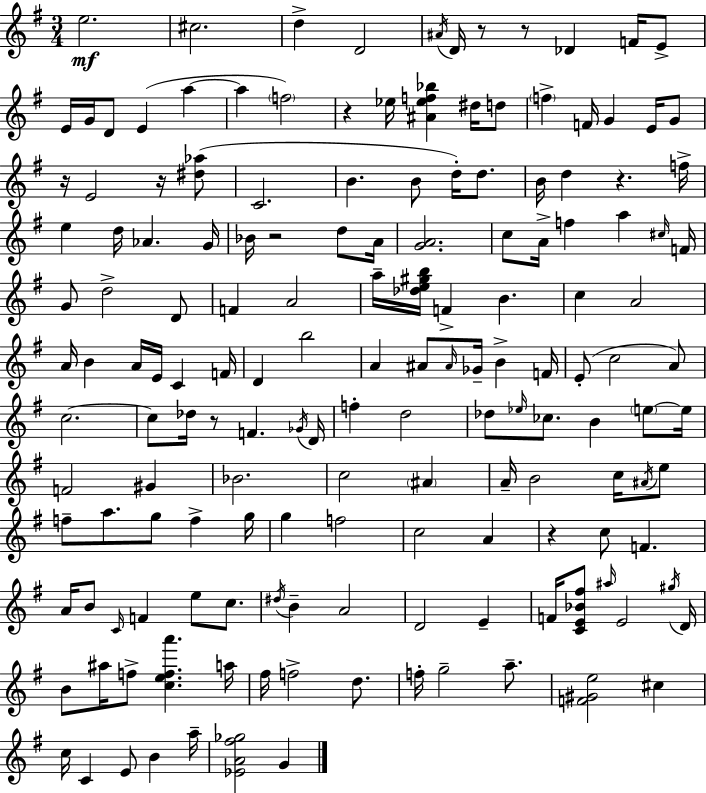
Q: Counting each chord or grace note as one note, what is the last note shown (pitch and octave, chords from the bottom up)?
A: G4